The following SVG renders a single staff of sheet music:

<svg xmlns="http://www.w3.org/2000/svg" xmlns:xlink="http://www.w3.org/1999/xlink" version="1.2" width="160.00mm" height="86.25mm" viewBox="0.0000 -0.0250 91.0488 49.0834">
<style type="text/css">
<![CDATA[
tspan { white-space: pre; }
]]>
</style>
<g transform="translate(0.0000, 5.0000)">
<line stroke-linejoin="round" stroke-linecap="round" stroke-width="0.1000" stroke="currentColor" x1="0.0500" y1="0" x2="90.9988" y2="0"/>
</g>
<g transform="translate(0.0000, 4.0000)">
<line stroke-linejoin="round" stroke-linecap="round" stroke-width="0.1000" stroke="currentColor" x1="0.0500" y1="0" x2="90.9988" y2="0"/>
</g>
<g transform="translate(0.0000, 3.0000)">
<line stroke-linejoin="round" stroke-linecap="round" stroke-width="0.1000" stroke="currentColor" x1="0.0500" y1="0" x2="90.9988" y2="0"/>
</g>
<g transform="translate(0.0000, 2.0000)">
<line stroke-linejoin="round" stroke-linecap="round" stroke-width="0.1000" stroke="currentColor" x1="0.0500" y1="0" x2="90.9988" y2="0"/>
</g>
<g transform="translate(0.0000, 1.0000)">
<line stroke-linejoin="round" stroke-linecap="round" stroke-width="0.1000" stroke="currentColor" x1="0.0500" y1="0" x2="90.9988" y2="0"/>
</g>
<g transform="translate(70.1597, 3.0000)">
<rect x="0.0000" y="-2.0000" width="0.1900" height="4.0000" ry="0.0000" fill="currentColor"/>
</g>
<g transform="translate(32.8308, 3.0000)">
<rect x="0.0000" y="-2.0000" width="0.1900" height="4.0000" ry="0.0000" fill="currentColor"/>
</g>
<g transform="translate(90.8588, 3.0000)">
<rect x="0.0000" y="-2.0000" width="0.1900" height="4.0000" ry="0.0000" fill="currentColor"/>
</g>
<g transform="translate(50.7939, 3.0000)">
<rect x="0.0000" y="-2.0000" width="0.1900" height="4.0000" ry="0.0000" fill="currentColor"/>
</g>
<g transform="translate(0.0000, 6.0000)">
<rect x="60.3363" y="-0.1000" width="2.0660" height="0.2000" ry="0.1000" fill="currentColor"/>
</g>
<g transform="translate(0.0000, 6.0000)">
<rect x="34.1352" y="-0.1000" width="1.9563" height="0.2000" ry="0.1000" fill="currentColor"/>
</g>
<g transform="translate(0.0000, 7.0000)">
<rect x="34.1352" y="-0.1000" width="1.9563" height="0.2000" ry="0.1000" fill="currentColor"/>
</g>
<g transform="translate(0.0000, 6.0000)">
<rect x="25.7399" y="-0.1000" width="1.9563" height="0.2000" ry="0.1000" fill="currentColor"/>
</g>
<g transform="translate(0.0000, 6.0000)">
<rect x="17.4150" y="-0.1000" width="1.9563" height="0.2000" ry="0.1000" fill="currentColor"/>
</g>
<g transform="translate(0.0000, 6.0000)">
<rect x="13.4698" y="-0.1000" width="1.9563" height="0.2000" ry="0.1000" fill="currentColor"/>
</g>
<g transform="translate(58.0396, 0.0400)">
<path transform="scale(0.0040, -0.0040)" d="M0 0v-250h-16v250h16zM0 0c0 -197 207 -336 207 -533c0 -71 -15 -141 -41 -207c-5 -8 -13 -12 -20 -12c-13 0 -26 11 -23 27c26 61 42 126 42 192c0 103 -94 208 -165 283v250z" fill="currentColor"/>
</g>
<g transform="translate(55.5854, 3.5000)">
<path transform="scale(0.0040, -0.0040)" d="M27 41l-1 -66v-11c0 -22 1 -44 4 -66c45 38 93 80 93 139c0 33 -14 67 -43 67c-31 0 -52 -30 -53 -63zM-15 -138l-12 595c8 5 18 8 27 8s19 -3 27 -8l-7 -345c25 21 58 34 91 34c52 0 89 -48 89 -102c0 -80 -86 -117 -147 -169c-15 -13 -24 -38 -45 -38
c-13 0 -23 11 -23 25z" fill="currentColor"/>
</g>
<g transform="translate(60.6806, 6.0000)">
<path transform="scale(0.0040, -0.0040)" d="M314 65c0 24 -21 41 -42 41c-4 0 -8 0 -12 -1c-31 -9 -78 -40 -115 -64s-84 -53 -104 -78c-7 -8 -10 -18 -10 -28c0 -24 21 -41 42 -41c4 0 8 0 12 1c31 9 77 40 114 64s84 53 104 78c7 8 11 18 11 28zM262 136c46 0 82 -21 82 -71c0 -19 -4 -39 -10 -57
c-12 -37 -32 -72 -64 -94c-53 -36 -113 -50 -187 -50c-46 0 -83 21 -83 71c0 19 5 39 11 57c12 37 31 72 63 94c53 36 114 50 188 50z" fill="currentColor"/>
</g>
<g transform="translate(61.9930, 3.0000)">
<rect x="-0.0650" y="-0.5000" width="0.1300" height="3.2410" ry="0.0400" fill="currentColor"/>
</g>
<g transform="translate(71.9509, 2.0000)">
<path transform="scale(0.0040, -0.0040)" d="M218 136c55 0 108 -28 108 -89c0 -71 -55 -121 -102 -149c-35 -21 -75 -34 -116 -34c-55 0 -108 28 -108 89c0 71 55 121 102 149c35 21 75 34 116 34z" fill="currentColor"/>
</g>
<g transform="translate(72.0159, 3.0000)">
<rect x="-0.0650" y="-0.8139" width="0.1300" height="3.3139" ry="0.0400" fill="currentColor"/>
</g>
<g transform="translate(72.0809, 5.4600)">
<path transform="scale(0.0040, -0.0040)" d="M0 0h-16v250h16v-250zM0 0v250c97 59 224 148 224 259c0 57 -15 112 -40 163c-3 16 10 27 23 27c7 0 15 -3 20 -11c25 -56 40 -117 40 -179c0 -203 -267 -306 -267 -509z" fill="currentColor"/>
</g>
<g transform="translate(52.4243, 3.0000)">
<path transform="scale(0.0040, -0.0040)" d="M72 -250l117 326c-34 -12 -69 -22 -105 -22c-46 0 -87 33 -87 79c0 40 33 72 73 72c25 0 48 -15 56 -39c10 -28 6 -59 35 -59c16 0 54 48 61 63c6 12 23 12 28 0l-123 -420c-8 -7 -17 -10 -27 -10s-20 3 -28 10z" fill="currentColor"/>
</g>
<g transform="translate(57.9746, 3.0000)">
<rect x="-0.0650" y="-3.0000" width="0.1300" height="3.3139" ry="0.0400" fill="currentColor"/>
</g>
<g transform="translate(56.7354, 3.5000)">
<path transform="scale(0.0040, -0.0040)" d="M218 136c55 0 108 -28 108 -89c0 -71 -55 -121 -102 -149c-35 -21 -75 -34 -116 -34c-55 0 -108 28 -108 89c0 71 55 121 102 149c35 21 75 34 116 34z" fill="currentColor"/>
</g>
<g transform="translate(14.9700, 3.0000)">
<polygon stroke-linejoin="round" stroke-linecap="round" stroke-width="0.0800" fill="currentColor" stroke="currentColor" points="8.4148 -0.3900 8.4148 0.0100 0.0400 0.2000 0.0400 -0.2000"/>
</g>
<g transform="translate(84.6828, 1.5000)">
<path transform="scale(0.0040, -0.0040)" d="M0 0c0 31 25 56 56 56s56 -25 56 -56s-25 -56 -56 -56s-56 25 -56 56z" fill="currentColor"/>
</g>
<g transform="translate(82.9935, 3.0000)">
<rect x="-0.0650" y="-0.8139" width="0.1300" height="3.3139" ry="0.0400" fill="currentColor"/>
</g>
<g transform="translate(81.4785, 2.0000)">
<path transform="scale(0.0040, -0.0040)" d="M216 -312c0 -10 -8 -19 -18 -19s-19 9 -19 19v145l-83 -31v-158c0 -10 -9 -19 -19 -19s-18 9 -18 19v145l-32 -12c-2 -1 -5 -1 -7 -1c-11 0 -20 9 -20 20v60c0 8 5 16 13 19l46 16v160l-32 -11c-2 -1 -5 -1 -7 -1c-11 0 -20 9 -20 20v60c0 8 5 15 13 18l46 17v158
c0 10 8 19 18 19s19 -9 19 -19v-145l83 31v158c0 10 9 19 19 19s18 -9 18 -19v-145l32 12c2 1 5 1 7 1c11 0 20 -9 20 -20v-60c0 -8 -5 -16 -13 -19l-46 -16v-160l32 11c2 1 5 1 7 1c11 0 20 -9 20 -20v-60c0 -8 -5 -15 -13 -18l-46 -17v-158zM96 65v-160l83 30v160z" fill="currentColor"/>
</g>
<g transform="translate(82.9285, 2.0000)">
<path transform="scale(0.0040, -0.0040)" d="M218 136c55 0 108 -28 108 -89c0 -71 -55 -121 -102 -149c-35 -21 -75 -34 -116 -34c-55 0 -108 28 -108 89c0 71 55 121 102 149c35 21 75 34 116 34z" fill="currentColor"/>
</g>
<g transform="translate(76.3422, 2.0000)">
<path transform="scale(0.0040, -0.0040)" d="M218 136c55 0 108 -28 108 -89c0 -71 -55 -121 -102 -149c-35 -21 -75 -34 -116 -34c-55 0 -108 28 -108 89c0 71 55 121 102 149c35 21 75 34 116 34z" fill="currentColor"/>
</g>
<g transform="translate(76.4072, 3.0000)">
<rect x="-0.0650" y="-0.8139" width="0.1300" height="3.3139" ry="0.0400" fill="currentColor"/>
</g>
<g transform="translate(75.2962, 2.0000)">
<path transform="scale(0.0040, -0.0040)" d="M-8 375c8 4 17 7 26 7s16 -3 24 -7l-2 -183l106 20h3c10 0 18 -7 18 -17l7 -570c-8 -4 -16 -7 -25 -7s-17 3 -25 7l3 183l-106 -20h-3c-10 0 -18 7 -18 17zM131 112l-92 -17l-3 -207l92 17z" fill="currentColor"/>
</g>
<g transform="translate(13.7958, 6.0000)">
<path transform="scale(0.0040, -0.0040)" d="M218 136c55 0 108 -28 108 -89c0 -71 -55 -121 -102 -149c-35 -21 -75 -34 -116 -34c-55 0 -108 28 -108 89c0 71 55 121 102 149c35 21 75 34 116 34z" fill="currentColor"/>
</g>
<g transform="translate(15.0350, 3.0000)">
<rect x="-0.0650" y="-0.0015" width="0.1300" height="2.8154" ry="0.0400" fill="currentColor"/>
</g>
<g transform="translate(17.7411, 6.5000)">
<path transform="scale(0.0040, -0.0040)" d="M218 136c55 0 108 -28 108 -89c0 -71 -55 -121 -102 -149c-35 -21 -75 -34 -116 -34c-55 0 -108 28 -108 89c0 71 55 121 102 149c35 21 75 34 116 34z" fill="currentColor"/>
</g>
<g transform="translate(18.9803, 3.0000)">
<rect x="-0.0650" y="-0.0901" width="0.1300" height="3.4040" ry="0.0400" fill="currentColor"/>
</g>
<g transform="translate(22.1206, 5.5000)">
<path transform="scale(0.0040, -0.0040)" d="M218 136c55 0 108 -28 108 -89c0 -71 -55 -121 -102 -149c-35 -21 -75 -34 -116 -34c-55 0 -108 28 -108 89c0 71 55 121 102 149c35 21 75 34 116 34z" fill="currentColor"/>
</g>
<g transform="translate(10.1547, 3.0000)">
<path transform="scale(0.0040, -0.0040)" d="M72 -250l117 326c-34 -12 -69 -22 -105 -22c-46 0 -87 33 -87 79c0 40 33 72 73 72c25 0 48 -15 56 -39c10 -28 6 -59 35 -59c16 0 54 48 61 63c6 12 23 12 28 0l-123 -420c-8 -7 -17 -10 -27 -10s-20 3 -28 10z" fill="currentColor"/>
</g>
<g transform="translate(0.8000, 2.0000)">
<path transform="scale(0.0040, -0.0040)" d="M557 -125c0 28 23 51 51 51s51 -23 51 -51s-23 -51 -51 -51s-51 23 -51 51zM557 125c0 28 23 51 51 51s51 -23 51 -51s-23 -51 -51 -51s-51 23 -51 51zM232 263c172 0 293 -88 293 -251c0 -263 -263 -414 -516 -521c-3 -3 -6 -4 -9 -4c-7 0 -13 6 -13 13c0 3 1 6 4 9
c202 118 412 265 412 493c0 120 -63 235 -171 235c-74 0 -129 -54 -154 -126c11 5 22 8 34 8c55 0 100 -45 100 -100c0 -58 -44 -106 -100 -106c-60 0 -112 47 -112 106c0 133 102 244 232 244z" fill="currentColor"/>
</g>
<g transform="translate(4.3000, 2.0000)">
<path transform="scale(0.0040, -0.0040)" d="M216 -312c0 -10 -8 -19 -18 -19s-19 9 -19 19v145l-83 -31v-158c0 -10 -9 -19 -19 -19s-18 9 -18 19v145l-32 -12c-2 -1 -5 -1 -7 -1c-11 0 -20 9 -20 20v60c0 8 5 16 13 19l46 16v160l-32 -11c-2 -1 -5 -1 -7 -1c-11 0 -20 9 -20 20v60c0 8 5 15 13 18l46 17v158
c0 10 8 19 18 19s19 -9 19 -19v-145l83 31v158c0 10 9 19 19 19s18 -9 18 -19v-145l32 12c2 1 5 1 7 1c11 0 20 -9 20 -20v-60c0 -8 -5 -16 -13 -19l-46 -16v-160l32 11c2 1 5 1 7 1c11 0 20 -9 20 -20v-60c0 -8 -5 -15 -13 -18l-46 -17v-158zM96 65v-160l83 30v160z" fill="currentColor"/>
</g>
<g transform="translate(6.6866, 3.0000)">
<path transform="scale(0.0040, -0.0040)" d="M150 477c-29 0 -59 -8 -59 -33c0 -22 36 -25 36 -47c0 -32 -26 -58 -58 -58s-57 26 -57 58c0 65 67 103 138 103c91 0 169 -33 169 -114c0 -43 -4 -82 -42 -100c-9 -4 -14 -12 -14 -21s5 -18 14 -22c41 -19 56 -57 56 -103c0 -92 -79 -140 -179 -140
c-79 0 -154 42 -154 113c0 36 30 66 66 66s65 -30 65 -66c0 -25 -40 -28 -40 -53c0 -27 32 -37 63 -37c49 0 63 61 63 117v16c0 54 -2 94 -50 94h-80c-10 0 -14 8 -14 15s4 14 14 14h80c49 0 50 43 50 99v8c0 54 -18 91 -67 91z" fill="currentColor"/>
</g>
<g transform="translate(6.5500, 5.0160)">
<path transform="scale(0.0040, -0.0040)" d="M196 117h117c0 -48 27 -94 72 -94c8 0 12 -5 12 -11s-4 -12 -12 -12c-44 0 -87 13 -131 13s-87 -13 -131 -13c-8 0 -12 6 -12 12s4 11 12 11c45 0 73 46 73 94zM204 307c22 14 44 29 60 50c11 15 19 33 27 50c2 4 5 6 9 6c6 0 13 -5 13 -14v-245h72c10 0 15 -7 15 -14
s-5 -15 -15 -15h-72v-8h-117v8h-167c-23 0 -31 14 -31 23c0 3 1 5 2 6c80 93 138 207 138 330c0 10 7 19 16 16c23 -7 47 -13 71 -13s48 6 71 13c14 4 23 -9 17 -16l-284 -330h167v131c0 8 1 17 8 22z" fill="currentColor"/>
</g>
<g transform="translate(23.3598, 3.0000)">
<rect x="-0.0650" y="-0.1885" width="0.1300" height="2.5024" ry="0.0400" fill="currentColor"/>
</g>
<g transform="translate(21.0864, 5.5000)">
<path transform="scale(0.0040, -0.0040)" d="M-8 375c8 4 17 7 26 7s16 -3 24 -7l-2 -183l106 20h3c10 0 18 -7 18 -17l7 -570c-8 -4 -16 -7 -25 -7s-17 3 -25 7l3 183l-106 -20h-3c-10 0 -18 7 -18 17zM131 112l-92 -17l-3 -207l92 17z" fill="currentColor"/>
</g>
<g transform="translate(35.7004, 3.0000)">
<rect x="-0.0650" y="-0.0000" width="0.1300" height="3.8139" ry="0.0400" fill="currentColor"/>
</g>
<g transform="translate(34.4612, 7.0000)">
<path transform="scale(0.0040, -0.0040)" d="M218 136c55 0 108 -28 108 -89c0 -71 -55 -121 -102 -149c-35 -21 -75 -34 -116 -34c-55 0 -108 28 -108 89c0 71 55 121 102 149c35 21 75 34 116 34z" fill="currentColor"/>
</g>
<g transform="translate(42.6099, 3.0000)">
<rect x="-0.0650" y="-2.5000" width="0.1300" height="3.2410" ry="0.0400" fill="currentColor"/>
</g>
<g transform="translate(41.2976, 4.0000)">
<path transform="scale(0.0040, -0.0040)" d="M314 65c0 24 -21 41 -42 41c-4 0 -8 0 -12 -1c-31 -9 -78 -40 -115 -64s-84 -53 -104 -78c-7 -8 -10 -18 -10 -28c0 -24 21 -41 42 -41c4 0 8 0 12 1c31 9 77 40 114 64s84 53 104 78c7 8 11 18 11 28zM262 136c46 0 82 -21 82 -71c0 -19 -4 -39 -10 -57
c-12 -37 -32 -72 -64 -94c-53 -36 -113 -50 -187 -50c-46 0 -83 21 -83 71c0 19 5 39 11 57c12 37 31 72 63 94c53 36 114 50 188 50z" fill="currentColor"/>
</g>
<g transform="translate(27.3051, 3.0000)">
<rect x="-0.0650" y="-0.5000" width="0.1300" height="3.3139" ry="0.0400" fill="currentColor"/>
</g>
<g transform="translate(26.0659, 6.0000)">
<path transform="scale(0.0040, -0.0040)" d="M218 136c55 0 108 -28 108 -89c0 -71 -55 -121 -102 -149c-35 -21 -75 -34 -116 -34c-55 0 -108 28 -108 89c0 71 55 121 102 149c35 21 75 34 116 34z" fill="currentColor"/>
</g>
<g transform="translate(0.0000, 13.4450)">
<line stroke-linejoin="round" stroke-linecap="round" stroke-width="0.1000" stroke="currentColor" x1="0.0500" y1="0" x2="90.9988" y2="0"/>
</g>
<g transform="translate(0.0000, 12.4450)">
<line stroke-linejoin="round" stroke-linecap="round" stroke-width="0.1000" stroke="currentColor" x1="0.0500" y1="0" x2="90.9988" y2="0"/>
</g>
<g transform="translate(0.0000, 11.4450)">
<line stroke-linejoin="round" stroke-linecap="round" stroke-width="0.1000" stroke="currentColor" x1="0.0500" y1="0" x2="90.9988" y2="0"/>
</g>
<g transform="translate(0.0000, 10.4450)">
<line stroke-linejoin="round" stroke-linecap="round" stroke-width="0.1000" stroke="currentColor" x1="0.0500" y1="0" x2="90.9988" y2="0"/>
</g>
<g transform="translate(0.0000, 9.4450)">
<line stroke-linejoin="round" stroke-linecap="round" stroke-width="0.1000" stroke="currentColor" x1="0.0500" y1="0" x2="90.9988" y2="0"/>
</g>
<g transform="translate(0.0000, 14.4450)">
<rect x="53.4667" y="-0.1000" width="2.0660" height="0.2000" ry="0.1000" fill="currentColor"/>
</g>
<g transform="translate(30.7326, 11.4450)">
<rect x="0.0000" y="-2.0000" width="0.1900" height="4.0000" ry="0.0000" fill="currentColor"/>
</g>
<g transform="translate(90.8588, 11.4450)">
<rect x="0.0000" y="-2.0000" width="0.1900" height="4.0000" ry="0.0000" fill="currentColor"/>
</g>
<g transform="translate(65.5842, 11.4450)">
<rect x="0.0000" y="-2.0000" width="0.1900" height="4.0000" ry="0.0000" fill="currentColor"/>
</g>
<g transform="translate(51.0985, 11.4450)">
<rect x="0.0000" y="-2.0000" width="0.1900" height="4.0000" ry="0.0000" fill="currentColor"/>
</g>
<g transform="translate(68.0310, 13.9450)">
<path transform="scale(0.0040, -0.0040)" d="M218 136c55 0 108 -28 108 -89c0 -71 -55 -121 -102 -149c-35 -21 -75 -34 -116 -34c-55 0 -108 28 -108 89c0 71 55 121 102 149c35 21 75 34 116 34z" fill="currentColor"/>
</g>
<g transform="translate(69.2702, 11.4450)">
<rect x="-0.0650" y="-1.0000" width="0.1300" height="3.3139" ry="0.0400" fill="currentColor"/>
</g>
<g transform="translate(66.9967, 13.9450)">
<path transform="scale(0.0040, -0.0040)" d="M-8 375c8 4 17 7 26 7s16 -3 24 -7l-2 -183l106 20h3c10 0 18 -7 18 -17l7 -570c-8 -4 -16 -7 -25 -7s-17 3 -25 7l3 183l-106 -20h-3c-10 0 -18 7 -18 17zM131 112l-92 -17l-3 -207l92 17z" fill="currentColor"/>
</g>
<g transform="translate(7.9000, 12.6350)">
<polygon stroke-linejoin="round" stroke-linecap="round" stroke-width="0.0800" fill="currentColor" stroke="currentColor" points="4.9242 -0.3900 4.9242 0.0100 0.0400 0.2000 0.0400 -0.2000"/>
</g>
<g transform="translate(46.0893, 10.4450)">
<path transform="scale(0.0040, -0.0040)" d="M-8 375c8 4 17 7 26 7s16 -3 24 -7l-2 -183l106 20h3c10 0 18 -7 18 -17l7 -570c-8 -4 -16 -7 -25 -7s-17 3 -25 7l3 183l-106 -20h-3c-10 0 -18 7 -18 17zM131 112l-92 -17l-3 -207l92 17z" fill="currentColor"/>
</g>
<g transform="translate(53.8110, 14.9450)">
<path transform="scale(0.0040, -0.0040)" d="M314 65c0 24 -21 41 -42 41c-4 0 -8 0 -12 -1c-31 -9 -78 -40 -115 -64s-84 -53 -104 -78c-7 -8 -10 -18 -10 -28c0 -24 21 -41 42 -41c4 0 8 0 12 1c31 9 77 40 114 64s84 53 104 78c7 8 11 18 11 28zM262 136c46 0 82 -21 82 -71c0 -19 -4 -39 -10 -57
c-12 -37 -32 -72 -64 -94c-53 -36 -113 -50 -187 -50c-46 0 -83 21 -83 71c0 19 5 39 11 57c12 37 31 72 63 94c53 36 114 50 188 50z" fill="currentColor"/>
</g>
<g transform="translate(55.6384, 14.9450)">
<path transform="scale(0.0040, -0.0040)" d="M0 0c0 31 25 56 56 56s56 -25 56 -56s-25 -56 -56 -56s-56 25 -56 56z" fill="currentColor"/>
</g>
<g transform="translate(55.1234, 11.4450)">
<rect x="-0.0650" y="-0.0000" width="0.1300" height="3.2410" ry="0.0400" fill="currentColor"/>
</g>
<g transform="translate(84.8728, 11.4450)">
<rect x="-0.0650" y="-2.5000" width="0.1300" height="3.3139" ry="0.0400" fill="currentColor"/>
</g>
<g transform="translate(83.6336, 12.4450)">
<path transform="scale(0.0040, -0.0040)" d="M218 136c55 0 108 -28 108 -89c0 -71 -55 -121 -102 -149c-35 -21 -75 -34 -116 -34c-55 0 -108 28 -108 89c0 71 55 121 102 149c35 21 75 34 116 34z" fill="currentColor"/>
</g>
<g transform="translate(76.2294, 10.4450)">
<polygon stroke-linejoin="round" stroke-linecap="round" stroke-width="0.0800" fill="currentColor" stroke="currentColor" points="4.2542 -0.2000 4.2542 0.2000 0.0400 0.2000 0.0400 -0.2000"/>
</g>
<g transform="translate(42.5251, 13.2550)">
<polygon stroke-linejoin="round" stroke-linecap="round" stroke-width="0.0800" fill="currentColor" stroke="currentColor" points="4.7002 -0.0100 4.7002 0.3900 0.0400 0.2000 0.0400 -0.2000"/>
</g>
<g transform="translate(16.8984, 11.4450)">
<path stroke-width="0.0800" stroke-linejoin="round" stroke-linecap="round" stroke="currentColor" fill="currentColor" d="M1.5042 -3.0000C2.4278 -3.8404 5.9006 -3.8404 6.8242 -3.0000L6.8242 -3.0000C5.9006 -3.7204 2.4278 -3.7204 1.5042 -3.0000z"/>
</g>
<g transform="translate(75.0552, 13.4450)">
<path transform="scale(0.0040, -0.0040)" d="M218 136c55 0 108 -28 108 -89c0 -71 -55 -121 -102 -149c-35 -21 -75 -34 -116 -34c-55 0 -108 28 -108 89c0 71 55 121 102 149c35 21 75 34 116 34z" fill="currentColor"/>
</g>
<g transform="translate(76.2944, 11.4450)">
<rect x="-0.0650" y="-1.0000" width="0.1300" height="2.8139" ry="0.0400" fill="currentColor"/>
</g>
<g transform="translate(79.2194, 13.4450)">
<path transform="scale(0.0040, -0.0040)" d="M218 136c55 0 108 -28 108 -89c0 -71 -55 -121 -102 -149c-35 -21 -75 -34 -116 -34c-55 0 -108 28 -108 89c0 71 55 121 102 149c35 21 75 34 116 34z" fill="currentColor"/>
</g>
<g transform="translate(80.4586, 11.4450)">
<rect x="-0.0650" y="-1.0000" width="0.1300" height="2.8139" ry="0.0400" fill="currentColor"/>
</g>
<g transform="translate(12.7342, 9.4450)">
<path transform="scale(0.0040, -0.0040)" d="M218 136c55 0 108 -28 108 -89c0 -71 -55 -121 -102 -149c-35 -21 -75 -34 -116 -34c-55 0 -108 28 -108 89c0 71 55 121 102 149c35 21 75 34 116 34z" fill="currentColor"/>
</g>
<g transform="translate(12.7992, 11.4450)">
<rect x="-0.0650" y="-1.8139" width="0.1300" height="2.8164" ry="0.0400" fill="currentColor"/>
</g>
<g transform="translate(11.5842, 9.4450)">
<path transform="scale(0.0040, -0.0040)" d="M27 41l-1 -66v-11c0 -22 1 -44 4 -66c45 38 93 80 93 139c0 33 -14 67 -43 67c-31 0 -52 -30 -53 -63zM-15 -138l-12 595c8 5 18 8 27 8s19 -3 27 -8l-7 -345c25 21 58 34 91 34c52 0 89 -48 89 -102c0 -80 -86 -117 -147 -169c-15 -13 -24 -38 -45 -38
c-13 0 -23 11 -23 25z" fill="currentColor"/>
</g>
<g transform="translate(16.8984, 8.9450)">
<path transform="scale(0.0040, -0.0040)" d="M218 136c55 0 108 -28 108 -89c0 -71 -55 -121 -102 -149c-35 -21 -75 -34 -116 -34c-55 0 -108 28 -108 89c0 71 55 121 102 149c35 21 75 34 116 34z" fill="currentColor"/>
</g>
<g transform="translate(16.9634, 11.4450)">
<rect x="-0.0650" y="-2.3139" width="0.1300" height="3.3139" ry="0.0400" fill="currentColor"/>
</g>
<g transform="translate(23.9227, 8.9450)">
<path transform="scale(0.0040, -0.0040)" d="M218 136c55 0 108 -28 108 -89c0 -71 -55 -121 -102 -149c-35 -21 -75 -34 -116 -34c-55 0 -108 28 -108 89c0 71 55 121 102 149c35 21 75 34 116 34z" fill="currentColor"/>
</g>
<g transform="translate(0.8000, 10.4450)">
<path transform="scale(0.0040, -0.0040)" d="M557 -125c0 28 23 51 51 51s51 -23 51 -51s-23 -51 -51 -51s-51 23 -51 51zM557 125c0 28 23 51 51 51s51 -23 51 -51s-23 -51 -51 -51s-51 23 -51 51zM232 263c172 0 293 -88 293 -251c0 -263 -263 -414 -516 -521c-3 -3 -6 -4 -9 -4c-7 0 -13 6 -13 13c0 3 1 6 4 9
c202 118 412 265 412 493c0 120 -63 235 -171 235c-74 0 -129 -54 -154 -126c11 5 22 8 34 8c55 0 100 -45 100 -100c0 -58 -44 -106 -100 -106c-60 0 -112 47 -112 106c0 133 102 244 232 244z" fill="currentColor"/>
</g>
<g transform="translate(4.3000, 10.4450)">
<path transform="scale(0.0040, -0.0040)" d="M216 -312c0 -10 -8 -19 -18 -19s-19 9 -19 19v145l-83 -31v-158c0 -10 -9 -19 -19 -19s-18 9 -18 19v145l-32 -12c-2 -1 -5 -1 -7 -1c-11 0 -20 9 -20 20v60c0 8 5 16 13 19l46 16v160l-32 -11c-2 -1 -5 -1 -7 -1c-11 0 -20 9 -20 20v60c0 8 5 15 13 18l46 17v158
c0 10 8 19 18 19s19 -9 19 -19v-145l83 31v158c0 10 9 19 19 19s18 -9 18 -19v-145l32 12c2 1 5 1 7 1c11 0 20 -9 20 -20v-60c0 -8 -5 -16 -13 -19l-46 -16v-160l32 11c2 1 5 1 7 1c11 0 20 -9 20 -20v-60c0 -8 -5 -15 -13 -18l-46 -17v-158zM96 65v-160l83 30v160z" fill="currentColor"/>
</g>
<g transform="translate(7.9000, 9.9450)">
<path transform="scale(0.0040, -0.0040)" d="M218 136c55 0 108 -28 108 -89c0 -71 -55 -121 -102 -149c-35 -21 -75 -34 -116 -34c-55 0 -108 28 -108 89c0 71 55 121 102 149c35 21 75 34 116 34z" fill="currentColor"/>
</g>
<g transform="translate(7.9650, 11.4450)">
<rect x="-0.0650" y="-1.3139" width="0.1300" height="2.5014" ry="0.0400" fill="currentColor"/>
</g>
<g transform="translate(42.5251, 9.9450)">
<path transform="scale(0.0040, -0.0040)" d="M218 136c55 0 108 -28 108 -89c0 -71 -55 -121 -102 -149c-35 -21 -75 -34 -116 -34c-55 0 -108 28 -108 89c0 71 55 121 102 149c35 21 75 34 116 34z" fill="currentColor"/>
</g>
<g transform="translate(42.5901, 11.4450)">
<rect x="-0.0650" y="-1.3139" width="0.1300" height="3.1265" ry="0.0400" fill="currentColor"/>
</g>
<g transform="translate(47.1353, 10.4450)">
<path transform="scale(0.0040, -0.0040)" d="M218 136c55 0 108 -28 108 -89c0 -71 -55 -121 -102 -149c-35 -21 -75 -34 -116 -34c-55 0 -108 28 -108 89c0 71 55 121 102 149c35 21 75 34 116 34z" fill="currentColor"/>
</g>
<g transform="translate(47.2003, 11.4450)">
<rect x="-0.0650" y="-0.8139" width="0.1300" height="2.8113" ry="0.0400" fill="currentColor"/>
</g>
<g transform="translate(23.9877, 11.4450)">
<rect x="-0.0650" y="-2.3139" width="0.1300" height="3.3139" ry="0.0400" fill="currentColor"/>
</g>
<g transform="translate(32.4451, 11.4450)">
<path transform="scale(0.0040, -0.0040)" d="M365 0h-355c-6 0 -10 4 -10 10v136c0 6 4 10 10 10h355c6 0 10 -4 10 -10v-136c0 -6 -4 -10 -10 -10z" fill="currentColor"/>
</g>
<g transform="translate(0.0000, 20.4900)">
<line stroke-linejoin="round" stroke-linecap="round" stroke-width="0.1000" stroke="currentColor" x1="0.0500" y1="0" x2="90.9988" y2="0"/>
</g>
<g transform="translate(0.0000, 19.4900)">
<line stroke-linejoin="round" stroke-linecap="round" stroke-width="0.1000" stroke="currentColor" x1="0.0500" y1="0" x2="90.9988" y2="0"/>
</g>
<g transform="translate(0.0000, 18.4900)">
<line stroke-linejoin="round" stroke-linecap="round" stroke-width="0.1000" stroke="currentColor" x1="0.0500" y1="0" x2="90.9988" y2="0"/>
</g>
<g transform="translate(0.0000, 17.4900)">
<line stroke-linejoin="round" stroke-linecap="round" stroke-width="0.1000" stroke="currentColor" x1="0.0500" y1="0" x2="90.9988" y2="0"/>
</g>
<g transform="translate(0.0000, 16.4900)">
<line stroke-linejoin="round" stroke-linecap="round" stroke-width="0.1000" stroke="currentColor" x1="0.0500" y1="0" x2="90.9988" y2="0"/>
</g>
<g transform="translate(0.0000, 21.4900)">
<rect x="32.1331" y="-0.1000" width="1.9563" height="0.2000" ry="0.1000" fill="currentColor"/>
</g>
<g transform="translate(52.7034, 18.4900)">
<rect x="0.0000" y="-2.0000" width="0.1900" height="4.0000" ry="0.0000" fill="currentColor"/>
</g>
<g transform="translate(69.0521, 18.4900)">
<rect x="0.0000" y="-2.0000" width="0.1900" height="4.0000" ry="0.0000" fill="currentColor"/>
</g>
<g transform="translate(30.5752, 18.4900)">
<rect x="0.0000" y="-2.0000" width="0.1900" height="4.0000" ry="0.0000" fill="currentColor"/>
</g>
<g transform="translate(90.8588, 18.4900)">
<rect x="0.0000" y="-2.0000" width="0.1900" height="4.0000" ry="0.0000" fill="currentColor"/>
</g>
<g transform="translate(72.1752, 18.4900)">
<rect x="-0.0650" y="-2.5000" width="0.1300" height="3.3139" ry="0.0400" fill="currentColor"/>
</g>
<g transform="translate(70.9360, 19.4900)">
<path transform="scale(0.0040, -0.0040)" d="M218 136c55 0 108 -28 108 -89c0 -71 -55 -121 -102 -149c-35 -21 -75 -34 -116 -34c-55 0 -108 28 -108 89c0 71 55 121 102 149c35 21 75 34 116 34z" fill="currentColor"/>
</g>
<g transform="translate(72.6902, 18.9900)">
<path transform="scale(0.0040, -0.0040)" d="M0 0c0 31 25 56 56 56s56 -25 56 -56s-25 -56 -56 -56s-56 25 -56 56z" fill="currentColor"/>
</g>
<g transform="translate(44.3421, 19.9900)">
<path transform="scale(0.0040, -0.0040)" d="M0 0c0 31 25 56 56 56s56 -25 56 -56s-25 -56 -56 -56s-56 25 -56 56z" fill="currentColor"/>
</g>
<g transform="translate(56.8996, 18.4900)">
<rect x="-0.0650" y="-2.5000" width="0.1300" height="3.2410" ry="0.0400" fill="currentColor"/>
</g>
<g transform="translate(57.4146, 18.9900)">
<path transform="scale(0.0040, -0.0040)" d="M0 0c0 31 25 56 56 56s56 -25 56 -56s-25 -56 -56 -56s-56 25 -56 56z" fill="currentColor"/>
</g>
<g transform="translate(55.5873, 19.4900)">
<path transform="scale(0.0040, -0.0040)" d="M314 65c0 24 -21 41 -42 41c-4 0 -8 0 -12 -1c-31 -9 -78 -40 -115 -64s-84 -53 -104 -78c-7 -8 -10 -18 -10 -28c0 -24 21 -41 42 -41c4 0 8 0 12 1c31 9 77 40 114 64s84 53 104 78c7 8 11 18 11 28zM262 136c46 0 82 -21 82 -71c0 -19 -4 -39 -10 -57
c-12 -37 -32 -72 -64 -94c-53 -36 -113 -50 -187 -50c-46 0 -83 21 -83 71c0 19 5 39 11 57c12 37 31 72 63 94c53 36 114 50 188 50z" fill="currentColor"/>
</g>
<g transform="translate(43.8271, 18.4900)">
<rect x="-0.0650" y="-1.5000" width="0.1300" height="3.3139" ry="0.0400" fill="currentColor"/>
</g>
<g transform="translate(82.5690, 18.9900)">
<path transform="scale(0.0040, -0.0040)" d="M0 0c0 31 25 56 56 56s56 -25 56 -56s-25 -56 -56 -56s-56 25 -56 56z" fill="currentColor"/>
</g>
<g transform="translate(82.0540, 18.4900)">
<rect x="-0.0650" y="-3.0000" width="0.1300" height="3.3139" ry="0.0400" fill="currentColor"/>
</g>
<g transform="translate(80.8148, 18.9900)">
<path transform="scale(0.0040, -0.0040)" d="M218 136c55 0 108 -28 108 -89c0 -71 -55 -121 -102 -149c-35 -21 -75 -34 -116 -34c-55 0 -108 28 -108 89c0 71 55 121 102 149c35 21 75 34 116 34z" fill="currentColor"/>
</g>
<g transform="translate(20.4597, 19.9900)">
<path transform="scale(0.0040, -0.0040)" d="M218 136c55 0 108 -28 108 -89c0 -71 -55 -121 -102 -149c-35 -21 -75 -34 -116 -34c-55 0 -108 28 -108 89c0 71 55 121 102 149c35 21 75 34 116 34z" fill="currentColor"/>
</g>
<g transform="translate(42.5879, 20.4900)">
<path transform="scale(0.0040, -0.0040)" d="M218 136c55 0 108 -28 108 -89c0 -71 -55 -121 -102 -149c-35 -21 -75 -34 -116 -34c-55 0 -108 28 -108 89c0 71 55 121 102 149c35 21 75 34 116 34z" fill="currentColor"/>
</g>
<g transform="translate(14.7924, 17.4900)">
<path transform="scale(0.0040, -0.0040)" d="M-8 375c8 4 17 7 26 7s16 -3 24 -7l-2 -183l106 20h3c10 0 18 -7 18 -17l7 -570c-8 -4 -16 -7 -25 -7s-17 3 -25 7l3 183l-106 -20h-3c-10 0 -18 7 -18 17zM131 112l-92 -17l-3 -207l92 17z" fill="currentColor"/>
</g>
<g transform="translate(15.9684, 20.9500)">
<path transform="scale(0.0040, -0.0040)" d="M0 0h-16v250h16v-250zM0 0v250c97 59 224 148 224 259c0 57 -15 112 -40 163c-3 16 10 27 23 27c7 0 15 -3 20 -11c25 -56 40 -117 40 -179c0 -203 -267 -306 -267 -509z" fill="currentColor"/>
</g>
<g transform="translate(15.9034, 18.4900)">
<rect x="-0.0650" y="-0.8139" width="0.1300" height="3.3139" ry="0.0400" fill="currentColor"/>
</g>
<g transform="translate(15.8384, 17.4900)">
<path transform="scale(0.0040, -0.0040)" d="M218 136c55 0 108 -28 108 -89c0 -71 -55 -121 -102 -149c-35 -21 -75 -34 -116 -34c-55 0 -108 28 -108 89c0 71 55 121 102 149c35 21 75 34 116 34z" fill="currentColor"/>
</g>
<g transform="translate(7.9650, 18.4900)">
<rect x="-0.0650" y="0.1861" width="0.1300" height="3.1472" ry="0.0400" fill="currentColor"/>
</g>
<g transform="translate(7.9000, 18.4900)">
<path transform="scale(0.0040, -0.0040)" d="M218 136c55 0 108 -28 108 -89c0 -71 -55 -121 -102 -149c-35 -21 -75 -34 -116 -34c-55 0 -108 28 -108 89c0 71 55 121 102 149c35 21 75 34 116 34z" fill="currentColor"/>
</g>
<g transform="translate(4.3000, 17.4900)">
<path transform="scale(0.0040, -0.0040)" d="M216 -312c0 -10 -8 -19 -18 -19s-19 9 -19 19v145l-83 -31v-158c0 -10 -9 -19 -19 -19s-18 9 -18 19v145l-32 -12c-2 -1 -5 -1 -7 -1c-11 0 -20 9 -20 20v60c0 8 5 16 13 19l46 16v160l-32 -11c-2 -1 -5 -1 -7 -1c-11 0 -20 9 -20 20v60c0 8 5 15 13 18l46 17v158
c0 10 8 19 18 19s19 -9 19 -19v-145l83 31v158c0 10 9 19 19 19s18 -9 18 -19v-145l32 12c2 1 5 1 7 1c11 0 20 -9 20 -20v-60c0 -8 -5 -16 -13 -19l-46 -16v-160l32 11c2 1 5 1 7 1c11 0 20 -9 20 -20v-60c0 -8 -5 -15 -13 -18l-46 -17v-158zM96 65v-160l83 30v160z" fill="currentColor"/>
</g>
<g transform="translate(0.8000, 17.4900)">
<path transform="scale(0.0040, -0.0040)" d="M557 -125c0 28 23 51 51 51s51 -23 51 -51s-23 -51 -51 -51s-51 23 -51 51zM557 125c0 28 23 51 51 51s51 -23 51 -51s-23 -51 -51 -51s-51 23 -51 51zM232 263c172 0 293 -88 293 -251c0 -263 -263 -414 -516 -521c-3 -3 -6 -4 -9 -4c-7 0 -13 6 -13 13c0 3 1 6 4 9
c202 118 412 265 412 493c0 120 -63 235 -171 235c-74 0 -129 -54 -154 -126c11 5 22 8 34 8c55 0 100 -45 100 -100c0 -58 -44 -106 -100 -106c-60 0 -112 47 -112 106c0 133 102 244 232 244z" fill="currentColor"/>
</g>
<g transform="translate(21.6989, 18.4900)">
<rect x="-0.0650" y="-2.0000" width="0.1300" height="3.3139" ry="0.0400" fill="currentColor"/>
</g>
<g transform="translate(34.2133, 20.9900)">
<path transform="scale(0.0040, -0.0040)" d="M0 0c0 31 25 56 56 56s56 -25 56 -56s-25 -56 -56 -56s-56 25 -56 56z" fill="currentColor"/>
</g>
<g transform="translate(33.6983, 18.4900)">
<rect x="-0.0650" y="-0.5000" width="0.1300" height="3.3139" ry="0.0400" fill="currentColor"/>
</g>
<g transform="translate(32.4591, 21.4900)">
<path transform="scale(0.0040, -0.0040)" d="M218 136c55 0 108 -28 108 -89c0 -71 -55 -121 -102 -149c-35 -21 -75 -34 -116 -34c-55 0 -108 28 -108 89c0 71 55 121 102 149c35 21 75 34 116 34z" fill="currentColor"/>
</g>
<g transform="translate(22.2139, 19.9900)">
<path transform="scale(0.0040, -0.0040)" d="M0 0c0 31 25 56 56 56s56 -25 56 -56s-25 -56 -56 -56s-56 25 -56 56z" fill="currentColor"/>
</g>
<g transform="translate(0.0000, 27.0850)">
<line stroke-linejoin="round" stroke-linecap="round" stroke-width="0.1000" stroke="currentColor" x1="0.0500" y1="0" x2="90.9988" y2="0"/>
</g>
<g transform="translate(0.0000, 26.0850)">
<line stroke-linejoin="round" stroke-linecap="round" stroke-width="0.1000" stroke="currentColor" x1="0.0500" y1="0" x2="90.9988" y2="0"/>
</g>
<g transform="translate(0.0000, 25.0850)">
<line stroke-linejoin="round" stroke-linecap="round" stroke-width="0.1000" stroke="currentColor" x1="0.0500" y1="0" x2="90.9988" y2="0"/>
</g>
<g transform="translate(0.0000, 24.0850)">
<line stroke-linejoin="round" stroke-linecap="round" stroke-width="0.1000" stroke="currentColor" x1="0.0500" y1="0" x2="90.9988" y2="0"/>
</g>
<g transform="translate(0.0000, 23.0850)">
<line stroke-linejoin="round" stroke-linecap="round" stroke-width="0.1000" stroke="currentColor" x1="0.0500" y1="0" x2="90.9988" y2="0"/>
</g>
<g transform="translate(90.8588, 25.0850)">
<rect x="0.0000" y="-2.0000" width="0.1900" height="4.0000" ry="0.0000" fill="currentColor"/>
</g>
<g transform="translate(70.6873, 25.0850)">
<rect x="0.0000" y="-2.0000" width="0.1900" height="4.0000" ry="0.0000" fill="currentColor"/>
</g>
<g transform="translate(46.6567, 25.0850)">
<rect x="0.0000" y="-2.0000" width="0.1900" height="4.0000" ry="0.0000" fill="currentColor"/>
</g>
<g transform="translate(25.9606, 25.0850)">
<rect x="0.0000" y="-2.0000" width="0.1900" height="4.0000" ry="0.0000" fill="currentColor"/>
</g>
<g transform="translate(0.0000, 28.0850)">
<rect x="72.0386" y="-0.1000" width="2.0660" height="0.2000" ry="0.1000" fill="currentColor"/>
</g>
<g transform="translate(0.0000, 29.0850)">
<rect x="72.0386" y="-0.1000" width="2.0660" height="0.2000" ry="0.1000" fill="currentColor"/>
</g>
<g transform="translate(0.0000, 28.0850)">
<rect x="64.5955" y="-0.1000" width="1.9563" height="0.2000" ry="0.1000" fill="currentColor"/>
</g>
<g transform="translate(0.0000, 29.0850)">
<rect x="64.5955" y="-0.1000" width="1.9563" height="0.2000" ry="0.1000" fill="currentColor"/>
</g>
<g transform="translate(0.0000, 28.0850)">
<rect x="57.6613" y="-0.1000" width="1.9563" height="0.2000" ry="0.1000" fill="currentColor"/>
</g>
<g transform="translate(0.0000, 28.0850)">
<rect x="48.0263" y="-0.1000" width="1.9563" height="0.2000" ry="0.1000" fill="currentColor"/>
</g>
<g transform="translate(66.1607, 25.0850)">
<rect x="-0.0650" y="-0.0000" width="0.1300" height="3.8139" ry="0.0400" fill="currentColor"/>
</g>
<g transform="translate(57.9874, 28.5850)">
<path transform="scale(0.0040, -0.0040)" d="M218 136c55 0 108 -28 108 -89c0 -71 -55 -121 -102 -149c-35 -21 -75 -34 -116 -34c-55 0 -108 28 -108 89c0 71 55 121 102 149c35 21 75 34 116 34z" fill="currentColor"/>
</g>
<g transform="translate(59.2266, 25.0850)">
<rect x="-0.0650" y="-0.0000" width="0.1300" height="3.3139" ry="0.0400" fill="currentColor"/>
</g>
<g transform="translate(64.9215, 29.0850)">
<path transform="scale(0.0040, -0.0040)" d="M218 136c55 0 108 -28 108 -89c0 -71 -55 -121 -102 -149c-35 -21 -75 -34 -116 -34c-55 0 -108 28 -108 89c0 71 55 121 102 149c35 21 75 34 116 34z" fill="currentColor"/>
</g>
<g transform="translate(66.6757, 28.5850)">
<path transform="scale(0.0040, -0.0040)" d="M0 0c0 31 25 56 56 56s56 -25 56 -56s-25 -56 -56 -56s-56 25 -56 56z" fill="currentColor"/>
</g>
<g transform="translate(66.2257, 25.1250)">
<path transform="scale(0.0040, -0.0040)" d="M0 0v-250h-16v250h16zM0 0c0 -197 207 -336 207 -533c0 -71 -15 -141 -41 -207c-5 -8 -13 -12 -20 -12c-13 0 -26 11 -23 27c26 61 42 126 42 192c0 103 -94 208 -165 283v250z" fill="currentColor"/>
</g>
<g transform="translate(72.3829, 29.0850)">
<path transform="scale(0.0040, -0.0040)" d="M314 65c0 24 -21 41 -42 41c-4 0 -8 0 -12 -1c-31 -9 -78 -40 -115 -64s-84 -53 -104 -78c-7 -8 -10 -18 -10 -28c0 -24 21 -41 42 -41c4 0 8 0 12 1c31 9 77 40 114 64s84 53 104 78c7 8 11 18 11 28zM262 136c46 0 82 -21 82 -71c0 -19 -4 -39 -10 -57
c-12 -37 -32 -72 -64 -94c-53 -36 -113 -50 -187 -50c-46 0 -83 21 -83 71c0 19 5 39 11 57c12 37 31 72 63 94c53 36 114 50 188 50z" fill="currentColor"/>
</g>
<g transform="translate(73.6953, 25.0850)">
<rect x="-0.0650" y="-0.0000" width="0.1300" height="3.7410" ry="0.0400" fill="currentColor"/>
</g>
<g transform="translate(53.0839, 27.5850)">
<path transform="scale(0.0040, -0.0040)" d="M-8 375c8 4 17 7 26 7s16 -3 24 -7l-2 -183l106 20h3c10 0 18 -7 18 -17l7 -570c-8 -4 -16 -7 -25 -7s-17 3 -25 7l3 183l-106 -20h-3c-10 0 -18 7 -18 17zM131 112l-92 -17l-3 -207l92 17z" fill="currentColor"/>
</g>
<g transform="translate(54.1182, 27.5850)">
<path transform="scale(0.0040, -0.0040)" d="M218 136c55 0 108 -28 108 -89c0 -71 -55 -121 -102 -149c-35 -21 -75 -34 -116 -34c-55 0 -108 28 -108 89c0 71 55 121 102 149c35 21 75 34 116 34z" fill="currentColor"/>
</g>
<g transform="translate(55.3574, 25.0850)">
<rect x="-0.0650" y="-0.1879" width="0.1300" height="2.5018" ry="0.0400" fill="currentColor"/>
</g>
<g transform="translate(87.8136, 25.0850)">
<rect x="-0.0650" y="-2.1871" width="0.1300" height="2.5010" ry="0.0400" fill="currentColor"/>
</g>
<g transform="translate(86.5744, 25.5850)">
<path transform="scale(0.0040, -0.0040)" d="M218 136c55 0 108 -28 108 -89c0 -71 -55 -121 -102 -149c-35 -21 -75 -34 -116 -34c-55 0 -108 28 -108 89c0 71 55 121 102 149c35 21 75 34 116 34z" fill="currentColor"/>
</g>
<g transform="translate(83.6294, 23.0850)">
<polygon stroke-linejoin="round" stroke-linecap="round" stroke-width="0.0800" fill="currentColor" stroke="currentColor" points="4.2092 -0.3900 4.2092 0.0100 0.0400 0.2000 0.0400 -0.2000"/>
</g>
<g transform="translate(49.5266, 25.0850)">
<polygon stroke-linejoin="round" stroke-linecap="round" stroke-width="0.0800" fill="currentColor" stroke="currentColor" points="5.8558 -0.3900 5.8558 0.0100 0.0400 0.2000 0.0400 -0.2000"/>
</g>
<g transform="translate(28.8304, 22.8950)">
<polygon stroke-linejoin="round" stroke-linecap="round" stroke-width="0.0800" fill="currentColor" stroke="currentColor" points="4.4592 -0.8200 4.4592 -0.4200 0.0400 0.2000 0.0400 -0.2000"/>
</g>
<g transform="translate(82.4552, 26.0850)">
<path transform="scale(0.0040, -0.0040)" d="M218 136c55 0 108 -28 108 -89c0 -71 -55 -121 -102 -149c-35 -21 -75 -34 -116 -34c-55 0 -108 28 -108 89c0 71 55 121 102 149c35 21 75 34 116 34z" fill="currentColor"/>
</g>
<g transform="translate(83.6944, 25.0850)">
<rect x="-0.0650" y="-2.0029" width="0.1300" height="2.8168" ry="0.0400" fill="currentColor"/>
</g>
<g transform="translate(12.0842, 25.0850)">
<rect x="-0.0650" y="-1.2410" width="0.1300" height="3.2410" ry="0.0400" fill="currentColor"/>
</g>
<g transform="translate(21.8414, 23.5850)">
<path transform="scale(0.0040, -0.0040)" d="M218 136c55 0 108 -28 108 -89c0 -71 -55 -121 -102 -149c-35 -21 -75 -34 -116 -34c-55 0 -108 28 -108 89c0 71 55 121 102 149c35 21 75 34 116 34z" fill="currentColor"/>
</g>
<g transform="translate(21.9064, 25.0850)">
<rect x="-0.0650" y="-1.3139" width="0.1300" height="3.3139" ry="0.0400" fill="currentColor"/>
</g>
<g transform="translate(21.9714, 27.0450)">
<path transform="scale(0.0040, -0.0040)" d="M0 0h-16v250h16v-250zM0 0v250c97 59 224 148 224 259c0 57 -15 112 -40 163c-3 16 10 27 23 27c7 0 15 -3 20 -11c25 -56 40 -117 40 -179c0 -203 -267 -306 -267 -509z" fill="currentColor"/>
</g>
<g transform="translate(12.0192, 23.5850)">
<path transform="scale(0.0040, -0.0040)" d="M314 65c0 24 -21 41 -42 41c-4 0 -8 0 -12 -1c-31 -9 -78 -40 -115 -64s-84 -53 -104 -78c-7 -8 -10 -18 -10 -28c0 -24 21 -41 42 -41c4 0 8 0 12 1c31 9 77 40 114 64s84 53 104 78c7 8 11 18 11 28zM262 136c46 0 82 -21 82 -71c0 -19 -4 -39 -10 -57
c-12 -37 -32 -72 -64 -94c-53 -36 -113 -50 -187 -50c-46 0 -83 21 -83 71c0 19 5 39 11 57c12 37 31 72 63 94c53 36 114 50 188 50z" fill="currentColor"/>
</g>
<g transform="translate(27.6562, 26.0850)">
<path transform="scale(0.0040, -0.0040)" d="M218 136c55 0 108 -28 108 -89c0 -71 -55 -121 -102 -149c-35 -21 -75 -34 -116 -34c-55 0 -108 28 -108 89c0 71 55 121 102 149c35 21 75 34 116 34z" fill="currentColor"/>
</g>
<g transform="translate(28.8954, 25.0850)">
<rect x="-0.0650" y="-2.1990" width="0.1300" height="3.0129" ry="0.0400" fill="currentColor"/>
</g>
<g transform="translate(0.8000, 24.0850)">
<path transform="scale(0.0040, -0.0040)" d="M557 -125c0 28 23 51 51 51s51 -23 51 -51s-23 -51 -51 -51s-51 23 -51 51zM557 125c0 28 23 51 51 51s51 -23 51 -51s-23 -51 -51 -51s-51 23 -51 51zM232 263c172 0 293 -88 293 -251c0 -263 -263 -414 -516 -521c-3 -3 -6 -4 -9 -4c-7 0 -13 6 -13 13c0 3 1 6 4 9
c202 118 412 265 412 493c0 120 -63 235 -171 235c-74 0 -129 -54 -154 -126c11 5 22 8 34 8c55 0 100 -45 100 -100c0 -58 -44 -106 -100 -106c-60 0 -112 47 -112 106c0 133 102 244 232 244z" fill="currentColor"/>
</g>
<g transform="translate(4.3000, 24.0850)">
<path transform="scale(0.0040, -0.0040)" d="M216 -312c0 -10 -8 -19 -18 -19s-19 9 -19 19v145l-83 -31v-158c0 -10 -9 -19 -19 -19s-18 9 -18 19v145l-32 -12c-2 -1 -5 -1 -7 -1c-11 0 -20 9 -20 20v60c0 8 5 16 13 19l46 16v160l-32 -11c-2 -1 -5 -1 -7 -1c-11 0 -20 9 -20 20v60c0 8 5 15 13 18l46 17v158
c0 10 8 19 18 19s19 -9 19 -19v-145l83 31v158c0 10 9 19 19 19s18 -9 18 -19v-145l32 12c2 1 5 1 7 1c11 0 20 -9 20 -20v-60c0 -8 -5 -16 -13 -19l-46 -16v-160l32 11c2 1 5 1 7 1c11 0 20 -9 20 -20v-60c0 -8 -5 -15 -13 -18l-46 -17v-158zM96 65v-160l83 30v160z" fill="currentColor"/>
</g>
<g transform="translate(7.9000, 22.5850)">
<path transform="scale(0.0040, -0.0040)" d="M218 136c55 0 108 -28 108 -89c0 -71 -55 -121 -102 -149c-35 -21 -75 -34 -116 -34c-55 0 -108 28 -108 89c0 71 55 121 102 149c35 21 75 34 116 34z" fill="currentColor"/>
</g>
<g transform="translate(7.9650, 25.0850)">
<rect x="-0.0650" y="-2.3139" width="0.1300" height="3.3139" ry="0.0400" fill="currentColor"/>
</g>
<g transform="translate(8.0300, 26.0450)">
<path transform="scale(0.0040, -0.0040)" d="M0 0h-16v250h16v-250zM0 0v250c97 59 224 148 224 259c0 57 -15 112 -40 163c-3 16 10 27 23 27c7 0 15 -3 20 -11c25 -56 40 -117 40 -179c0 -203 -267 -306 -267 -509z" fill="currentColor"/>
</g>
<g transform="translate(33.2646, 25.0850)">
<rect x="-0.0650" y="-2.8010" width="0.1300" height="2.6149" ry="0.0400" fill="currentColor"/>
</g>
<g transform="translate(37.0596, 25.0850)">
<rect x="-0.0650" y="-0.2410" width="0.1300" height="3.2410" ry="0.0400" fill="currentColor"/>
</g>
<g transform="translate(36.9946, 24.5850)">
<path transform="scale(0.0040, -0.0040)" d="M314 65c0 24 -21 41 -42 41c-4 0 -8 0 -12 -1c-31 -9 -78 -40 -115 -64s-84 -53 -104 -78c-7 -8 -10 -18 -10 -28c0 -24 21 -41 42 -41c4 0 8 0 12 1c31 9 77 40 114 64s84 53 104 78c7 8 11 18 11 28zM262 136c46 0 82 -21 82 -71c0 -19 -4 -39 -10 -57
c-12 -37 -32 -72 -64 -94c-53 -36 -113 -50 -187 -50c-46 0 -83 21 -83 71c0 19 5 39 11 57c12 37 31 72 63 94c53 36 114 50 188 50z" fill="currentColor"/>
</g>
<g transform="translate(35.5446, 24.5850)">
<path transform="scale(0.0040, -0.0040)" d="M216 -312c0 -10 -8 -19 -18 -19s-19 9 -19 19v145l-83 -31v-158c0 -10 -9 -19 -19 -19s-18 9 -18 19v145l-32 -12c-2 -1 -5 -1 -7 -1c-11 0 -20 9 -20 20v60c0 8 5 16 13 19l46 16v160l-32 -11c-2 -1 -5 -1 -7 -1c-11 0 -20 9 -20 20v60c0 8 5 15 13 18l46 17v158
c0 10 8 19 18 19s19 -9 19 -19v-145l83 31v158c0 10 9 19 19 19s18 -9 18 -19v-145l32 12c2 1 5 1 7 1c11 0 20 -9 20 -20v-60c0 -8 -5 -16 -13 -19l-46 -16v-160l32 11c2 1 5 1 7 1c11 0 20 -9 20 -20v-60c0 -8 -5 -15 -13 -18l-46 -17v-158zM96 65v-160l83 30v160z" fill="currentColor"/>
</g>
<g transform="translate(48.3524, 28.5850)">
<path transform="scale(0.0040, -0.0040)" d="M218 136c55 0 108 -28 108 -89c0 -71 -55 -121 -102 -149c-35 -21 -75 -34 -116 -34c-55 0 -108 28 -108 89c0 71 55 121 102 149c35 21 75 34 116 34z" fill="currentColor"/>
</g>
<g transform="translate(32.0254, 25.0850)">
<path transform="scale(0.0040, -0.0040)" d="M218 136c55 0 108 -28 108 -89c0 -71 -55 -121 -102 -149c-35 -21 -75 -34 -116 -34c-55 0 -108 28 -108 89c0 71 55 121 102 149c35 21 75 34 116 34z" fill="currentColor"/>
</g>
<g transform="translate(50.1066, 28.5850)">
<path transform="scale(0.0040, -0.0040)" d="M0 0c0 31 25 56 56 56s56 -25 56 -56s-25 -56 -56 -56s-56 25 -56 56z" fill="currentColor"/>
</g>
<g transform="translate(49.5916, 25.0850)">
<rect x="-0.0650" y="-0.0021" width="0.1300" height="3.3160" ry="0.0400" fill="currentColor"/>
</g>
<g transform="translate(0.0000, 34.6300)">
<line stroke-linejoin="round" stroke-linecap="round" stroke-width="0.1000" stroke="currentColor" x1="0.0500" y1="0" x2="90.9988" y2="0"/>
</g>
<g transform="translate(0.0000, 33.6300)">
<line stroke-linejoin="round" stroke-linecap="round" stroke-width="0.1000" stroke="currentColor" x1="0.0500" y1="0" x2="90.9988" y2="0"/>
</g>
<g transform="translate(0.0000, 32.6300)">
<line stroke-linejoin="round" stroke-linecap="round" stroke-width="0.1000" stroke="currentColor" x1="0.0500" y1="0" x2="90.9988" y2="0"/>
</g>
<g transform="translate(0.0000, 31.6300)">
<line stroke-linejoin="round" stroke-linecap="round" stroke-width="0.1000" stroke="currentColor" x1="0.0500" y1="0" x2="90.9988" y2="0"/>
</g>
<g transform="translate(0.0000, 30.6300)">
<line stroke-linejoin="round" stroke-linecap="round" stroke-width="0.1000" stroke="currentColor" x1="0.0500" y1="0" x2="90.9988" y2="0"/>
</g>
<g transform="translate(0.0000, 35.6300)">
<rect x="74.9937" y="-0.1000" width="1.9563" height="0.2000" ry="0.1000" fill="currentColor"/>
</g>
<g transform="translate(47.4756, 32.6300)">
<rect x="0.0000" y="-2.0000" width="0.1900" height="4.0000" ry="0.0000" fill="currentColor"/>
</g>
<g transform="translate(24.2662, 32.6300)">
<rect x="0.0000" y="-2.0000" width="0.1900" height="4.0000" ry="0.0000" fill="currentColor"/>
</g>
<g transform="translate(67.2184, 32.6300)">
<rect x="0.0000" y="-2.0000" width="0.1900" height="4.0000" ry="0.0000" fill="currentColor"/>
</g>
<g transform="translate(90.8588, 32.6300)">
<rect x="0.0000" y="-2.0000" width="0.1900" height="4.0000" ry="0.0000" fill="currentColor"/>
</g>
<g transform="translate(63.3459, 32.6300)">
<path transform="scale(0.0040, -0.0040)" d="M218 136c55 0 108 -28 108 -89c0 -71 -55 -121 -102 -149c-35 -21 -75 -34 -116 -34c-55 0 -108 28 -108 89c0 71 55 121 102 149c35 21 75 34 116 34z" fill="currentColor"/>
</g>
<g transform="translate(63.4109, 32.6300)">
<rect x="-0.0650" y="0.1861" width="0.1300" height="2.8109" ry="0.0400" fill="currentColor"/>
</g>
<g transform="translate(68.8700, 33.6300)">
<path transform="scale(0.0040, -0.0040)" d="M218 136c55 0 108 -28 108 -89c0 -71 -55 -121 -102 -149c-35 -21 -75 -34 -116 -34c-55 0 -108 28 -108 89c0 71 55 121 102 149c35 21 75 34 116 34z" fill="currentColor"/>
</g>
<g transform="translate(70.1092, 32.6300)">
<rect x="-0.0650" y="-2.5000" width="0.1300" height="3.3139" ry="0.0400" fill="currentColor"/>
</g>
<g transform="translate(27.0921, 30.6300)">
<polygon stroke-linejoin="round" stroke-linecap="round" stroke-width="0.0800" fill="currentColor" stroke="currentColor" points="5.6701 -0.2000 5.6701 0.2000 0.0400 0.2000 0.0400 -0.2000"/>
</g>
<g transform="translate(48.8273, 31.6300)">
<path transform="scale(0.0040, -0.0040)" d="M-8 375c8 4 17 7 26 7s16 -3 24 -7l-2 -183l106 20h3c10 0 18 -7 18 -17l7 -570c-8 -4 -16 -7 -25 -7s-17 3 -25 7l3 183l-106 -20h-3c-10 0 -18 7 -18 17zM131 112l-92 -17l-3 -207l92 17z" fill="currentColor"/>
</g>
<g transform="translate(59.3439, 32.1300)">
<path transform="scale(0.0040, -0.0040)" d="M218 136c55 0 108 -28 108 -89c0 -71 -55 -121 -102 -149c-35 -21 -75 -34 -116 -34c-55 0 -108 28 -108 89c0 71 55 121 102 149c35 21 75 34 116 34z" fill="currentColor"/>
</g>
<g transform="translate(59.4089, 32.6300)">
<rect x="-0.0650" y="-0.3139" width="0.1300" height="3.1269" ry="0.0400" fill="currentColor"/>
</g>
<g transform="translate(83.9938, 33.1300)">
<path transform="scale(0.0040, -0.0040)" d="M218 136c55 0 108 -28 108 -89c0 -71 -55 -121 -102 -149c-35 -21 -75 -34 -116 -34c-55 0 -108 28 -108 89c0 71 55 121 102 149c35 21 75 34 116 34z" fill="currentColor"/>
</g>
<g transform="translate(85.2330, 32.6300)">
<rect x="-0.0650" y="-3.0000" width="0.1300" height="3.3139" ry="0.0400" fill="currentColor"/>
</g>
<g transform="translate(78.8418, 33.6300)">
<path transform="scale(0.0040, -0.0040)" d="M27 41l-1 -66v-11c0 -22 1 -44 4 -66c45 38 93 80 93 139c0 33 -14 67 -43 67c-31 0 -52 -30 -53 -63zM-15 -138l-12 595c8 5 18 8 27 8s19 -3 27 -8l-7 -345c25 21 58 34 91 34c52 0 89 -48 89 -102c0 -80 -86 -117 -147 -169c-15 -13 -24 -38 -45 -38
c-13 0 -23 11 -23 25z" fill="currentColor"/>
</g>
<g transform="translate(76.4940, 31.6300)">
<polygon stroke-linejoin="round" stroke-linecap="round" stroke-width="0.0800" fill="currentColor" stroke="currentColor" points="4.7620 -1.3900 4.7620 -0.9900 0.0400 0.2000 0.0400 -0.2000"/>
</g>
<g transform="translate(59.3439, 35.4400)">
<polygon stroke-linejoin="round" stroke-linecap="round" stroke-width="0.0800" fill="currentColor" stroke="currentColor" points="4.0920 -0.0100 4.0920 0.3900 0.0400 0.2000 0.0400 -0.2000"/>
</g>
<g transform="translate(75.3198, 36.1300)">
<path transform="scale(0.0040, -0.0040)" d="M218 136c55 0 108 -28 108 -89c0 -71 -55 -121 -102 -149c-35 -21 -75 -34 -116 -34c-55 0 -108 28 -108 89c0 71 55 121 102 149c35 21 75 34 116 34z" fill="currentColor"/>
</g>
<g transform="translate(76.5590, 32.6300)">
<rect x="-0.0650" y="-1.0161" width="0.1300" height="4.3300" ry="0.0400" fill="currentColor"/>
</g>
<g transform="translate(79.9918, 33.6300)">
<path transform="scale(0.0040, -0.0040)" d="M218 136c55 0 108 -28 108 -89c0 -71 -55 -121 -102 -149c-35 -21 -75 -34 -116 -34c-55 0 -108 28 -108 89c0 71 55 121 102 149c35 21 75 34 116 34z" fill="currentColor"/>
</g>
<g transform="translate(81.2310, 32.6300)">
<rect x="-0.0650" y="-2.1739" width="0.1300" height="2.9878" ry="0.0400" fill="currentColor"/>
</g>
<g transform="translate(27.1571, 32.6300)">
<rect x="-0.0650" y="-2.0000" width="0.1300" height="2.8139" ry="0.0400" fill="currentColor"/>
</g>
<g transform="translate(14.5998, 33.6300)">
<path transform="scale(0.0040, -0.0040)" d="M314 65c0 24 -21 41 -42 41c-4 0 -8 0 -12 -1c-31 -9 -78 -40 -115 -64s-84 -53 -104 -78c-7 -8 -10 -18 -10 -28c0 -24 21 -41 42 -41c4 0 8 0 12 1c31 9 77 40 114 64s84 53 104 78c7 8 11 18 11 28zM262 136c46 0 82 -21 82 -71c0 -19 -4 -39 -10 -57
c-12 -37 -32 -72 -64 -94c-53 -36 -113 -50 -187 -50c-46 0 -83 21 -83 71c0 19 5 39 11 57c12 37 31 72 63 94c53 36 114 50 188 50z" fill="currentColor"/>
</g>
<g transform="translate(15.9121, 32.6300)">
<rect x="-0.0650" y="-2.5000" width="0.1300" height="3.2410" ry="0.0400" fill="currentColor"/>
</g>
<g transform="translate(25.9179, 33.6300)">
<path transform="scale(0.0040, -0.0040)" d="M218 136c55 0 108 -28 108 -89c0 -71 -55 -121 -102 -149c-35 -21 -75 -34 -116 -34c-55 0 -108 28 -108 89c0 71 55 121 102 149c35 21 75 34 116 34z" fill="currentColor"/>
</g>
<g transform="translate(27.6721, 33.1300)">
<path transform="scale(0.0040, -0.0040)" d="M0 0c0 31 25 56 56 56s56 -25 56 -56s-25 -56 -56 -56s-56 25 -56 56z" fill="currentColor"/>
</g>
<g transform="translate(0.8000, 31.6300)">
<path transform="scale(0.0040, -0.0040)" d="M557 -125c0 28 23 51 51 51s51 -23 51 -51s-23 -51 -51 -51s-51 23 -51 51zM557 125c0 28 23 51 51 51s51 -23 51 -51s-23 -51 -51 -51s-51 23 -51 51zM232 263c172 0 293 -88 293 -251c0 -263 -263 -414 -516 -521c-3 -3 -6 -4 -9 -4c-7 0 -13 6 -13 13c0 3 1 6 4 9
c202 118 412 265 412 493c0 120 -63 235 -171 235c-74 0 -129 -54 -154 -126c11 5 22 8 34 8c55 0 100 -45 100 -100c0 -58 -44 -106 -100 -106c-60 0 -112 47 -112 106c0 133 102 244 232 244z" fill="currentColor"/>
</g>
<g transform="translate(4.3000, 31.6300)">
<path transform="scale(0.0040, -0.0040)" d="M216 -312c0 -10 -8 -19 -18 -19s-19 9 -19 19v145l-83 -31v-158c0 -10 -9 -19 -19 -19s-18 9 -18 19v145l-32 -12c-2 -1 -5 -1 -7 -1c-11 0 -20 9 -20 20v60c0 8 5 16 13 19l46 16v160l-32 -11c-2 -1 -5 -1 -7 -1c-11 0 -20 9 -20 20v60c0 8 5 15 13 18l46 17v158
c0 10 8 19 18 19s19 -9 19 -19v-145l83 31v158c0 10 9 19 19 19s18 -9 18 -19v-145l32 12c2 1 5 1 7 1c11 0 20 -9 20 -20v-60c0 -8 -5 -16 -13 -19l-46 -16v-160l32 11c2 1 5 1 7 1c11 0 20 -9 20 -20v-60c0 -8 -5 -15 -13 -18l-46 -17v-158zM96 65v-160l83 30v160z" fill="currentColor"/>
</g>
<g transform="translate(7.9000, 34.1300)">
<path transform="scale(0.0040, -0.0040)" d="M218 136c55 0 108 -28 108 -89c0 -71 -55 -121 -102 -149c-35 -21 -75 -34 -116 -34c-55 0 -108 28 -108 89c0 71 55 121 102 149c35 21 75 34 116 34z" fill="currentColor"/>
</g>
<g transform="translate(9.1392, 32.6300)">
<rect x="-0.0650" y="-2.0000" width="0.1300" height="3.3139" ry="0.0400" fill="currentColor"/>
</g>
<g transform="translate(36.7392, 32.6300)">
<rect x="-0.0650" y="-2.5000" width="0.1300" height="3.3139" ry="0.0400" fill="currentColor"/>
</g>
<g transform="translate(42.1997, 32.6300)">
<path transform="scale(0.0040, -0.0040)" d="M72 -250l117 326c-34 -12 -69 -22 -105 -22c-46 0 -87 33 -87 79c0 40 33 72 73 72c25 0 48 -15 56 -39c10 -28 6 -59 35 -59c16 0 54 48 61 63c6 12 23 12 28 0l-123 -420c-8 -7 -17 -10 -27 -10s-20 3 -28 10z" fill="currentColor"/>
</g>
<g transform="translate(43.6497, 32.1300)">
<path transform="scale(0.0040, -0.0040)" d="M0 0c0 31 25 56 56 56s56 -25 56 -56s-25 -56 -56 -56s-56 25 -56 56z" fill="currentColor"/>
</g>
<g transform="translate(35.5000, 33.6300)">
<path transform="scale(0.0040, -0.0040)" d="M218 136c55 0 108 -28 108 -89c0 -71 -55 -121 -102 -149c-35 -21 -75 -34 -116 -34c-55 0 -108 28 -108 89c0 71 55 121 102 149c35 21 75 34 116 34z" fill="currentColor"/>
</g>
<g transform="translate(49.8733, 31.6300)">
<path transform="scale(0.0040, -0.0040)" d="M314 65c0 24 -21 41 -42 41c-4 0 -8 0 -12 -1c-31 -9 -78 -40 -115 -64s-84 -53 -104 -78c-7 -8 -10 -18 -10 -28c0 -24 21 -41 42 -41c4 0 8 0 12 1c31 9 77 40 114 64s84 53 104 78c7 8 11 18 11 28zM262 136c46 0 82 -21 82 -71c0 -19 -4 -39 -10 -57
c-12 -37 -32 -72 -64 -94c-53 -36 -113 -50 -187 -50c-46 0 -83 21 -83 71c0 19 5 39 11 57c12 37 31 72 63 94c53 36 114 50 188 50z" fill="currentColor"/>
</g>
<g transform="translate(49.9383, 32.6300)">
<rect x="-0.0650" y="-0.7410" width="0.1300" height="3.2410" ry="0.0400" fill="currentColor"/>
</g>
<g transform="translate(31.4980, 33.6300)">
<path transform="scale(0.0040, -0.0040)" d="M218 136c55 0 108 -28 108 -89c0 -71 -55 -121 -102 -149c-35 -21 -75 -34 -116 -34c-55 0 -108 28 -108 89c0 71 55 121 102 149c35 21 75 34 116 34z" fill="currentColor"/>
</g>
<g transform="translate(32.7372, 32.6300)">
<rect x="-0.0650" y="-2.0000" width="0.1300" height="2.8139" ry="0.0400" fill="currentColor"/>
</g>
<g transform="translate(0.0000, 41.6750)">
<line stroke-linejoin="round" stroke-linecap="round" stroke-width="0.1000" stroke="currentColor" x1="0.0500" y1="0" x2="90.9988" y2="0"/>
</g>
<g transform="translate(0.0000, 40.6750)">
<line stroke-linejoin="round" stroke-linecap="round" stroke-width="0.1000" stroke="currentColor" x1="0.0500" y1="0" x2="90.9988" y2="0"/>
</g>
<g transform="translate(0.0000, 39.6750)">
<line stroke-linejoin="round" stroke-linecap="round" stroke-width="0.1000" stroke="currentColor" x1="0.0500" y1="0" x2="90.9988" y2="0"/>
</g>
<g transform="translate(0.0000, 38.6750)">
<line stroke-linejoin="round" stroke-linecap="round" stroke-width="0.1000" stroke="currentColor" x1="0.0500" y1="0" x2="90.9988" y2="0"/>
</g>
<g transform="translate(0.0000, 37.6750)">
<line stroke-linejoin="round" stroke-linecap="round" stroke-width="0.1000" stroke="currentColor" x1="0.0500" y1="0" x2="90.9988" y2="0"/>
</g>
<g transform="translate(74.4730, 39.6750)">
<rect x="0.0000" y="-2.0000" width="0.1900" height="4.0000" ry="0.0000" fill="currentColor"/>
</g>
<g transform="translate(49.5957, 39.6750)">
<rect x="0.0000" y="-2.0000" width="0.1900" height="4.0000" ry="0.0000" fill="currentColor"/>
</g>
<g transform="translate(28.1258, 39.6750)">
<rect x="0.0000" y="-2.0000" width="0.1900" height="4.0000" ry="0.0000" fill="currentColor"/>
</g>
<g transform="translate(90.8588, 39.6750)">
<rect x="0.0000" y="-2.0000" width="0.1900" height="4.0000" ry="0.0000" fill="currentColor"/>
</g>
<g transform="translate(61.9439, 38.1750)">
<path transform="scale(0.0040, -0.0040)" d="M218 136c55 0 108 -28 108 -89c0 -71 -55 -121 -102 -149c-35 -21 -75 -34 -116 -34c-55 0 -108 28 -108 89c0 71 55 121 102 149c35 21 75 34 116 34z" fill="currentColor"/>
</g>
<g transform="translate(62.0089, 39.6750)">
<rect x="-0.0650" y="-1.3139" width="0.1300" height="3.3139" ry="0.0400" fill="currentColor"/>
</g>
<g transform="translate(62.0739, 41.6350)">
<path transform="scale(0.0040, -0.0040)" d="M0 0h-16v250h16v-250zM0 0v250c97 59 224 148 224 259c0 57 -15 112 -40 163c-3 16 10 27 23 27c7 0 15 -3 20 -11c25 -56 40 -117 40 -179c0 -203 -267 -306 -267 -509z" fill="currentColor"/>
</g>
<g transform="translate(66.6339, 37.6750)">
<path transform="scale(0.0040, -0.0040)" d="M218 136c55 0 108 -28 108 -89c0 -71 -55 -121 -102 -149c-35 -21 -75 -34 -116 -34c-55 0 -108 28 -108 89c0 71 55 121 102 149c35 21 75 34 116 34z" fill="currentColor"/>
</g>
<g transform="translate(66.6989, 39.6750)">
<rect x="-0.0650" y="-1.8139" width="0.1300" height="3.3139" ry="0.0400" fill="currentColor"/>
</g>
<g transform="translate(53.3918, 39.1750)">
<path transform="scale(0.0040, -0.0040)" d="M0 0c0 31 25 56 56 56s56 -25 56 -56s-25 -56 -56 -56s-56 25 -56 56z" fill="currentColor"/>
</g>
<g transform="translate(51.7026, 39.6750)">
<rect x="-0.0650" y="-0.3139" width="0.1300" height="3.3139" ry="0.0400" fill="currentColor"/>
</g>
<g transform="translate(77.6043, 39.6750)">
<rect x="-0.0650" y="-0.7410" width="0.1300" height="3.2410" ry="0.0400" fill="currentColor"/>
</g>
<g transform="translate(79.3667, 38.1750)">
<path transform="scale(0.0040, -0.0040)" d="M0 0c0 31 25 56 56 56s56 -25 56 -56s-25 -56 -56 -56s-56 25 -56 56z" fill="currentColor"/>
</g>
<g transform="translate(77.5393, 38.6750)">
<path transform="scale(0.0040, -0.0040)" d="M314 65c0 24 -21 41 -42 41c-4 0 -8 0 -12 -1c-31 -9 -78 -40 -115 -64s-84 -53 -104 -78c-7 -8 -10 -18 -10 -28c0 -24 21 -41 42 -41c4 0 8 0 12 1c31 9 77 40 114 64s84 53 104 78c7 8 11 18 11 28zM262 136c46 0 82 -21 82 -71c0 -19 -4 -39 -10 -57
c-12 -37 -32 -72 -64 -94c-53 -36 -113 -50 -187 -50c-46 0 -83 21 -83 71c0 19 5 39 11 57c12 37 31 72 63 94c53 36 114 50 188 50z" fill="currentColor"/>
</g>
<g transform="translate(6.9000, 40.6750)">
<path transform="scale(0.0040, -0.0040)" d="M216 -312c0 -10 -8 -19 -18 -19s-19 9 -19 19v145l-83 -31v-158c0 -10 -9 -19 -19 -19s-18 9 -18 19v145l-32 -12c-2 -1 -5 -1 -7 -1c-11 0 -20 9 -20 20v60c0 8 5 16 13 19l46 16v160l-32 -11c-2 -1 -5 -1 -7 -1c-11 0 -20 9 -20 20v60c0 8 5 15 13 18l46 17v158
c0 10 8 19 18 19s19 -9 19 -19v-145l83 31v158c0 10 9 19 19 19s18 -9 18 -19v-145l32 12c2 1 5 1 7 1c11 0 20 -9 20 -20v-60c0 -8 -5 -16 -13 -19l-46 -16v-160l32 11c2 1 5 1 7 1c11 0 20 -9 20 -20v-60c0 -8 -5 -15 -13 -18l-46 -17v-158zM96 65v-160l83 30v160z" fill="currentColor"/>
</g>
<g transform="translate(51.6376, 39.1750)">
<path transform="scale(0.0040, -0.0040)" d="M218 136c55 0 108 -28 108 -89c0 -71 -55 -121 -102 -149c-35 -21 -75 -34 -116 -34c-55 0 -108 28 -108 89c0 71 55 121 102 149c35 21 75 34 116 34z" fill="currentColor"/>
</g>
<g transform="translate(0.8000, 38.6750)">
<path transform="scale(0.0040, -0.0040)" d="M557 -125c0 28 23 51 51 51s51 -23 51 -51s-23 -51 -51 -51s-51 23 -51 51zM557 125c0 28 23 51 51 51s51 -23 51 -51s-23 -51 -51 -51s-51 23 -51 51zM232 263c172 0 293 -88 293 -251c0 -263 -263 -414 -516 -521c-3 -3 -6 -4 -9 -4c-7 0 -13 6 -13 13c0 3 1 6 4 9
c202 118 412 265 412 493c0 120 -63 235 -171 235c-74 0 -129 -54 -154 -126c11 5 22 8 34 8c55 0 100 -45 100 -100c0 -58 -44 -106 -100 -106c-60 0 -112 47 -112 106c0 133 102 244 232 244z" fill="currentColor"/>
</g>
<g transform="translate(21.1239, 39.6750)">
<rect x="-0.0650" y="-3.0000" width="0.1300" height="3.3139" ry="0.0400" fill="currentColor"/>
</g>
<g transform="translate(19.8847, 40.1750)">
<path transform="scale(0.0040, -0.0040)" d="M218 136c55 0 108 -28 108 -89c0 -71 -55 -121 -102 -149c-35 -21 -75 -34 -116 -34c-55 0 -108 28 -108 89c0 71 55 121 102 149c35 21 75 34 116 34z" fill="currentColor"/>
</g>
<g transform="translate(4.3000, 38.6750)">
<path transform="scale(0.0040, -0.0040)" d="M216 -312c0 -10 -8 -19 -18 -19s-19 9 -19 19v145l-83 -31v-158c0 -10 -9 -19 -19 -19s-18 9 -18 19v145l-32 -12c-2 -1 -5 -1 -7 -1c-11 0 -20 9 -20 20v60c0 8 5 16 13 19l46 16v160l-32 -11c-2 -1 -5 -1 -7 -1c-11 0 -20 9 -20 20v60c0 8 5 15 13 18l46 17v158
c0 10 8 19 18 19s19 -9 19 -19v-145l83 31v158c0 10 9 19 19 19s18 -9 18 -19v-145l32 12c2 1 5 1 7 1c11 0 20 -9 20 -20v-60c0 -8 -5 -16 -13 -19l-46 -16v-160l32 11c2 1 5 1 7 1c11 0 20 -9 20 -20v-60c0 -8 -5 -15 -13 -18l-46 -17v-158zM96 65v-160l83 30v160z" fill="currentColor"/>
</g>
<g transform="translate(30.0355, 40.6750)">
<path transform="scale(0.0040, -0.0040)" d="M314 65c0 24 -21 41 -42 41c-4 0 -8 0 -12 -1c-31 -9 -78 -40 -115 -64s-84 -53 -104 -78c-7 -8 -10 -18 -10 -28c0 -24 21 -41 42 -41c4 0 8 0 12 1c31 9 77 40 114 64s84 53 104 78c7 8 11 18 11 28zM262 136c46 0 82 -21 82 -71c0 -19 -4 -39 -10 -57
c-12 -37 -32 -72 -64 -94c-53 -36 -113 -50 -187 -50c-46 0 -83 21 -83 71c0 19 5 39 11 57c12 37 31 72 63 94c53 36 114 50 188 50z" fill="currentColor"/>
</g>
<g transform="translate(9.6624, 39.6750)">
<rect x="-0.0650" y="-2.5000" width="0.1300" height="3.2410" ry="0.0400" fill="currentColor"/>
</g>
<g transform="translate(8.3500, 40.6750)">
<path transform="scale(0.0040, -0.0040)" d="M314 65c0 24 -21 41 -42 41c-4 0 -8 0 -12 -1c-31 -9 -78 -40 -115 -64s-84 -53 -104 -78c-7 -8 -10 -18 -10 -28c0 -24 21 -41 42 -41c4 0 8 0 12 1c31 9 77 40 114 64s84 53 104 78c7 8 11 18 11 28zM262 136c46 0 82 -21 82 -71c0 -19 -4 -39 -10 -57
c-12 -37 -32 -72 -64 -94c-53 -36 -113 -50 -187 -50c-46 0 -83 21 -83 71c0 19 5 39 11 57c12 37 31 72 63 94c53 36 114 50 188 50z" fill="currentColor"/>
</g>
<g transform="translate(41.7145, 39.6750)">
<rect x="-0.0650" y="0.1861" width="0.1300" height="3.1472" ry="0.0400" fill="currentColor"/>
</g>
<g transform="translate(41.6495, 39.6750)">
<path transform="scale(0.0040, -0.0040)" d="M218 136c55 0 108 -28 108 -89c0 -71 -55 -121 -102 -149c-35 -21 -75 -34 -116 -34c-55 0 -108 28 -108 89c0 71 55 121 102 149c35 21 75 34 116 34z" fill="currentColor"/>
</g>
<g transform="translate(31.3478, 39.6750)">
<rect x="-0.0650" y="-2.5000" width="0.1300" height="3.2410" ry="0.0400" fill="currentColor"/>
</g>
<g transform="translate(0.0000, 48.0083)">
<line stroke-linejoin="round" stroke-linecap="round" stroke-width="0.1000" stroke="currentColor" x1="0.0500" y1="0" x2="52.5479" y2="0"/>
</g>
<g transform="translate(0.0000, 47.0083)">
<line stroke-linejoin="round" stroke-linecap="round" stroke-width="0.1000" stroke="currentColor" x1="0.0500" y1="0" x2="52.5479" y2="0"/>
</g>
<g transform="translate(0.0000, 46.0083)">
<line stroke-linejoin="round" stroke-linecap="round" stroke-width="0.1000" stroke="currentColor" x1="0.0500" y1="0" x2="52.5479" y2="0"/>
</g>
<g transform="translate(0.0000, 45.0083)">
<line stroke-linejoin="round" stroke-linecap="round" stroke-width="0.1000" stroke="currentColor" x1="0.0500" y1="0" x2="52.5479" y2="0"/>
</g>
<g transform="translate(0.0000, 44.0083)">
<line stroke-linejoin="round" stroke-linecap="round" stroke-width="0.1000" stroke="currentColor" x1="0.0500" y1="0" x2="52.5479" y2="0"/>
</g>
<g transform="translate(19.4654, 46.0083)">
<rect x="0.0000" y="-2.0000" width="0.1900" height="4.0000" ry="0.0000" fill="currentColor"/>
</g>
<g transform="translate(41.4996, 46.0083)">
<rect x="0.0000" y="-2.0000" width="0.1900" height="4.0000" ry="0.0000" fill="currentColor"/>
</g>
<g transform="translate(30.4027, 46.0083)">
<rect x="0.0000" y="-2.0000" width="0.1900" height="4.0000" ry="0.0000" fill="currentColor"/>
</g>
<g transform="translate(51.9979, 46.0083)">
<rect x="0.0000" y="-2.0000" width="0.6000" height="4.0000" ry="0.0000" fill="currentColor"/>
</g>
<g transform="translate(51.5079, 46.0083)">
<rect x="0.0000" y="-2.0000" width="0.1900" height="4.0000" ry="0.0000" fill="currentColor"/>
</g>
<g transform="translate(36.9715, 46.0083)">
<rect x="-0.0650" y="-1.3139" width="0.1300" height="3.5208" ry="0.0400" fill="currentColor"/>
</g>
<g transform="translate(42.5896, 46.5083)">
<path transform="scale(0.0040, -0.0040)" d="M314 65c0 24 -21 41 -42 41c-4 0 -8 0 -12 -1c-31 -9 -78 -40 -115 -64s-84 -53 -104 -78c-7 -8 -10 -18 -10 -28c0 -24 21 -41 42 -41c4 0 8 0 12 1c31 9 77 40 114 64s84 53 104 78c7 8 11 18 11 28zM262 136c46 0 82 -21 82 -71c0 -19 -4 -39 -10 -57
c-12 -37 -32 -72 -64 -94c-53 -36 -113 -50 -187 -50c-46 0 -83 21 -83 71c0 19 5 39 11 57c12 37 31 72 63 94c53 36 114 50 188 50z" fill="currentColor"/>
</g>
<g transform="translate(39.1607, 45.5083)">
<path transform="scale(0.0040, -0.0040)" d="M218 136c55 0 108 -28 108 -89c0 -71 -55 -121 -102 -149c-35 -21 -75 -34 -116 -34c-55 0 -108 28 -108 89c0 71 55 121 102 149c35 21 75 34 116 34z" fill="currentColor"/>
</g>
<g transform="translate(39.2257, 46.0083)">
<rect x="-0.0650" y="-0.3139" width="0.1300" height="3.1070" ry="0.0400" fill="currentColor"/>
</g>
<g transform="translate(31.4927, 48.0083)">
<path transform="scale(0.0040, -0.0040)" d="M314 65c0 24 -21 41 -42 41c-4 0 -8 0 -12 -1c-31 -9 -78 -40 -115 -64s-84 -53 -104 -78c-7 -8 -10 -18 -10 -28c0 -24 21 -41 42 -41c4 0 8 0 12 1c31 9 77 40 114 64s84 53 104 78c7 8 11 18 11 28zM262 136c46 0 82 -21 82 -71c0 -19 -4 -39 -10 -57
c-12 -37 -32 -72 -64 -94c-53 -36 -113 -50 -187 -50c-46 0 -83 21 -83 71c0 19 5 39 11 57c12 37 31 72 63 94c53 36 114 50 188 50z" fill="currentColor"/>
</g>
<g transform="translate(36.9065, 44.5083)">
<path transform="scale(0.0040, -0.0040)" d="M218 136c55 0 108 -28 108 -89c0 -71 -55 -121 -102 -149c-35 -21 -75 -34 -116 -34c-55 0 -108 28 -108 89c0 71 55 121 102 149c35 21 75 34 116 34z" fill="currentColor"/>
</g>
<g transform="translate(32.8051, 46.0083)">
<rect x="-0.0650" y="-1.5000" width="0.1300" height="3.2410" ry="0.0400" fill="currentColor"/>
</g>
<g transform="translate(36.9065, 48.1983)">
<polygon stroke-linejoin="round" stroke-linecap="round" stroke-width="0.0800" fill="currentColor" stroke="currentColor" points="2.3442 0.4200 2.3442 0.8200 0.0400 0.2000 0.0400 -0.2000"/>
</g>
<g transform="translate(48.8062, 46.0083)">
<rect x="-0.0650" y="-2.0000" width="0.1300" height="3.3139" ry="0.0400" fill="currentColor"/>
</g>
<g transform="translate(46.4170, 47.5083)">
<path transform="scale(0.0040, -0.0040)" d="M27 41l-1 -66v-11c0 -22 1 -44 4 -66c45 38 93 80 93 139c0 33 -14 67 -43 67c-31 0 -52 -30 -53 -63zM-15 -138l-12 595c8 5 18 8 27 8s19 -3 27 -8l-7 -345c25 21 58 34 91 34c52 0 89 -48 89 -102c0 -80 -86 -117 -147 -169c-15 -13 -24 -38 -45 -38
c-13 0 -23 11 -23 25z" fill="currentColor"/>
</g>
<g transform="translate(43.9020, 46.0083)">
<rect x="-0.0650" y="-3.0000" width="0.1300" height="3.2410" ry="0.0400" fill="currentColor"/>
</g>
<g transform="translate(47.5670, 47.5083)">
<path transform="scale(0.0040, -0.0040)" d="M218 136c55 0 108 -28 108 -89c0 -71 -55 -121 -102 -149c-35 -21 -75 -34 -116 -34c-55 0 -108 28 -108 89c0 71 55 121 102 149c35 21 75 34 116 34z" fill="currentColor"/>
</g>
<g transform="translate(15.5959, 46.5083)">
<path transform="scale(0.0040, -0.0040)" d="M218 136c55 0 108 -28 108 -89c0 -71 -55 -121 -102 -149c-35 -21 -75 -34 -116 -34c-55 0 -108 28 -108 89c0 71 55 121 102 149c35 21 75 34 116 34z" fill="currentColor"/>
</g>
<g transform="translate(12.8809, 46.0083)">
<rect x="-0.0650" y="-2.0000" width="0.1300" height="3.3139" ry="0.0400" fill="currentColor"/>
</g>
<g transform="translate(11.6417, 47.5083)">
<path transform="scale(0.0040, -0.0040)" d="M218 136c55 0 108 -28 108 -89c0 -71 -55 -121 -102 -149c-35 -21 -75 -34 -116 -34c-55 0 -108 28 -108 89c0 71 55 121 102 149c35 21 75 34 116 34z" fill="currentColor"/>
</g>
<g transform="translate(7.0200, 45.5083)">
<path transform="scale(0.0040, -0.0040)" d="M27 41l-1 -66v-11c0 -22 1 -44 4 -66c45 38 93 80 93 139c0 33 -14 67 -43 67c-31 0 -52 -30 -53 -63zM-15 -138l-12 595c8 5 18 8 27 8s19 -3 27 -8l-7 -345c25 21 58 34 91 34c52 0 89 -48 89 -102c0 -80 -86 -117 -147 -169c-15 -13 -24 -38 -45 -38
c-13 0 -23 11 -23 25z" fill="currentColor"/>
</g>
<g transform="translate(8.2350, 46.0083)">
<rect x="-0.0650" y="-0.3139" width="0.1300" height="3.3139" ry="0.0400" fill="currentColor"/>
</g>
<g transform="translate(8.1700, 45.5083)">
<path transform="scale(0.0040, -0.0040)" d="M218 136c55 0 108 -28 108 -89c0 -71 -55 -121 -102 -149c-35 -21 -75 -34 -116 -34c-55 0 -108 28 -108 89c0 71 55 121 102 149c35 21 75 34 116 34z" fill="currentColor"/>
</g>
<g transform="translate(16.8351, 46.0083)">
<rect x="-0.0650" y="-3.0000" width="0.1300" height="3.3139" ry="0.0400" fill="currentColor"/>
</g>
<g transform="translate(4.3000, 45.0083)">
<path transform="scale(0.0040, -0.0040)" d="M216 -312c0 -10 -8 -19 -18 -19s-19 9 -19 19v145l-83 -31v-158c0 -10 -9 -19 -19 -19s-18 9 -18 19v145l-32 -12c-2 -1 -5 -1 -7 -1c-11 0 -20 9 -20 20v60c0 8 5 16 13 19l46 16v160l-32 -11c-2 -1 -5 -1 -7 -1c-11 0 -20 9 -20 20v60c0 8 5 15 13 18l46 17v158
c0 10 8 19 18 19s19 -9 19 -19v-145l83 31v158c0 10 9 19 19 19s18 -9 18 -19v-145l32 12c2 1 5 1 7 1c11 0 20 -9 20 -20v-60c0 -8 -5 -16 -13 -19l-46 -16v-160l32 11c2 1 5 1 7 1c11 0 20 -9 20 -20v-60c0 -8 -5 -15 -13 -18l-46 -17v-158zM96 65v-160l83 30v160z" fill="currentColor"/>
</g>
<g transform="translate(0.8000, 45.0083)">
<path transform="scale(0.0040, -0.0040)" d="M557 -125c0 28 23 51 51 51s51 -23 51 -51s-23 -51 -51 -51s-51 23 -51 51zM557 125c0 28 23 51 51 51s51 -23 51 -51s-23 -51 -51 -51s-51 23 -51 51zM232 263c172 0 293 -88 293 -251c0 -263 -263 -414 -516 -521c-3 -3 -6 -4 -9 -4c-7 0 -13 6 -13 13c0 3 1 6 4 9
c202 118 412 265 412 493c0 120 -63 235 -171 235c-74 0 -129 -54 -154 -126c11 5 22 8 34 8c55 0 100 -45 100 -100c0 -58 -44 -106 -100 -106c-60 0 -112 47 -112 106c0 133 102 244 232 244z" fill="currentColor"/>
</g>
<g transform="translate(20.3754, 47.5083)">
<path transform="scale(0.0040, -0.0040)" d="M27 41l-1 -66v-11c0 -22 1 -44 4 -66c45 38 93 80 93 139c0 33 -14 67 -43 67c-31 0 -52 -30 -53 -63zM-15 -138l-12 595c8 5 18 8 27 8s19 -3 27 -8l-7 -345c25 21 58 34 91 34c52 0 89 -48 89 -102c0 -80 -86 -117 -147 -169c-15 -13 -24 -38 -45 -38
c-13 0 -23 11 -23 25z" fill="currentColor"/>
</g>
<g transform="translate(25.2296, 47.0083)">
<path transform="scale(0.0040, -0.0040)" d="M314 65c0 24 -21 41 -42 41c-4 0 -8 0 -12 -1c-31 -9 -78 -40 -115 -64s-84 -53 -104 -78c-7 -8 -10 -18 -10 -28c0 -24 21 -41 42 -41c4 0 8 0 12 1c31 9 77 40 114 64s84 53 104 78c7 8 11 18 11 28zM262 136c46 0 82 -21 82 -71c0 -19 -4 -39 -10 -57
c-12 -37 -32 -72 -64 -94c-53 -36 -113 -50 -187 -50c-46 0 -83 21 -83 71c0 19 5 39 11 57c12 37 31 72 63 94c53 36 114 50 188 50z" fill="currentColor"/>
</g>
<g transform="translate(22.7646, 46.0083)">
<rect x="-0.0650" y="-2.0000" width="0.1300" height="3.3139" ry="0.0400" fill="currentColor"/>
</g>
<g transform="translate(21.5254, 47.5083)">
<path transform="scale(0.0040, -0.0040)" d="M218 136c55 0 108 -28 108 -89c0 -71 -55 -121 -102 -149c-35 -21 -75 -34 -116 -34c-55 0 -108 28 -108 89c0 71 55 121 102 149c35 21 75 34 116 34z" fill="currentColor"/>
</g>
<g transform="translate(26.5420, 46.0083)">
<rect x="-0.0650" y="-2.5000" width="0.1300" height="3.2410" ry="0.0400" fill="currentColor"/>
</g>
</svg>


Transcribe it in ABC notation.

X:1
T:
M:3/4
L:1/8
K:G clef=bass
z E,, D,, =F,, E,,2 | C,,2 B,,4 | z _C, E,,4 | F, =F,2 ^F,3 |
G, _A, B,2- B,2 | z4 G, =F, | D,,6 | =F,,2 G,, G,, B,,2 |
D,2 =F, A,,3 | E,,3 G,,3 | B,,6 | B,,3 C,3 |
B, G,4 G, | B,, D, ^E,4 | D,,3/2 =F,, D,,2 C,,3/2 | C,,4 B,, C, |
A,,2 B,,4 | B,,3/2 B,, B,,2 z3/2 | =F,4 E, D, | B,,2 D,, _B,, C,2 |
^B,,4 C,2 | B,,4 D,2 | E,3 G, A,2 | F,6 |
_E,2 A,,2 C,2 | _A,,2 B,,4 | G,,4 G, E, | C,4 _A,,2 |]